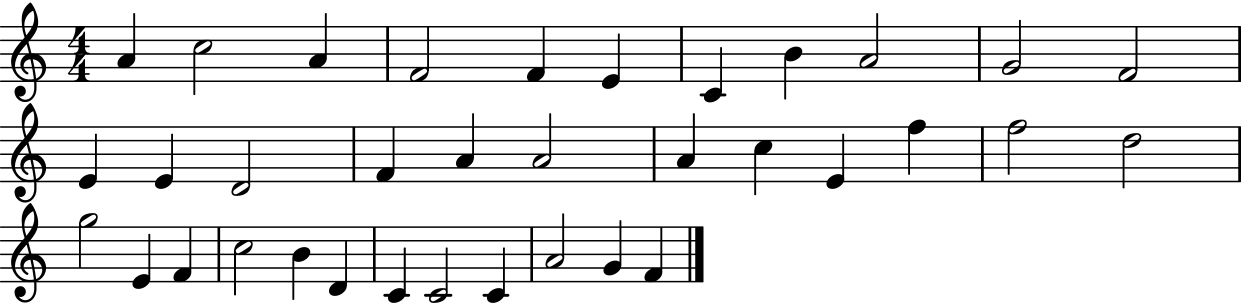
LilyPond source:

{
  \clef treble
  \numericTimeSignature
  \time 4/4
  \key c \major
  a'4 c''2 a'4 | f'2 f'4 e'4 | c'4 b'4 a'2 | g'2 f'2 | \break e'4 e'4 d'2 | f'4 a'4 a'2 | a'4 c''4 e'4 f''4 | f''2 d''2 | \break g''2 e'4 f'4 | c''2 b'4 d'4 | c'4 c'2 c'4 | a'2 g'4 f'4 | \break \bar "|."
}